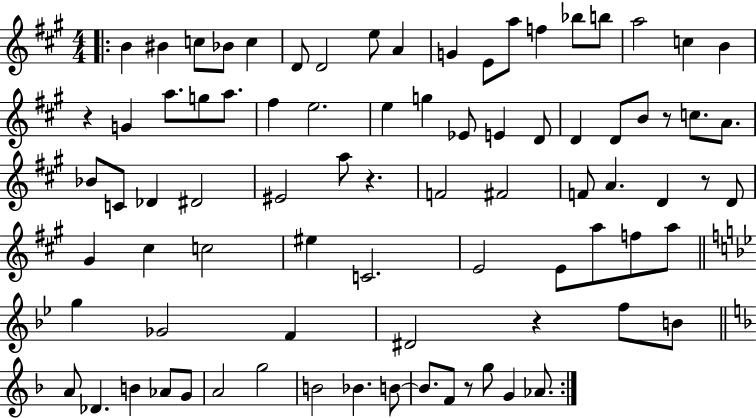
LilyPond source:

{
  \clef treble
  \numericTimeSignature
  \time 4/4
  \key a \major
  \repeat volta 2 { \bar ".|:" b'4 bis'4 c''8 bes'8 c''4 | d'8 d'2 e''8 a'4 | g'4 e'8 a''8 f''4 bes''8 b''8 | a''2 c''4 b'4 | \break r4 g'4 a''8. g''8 a''8. | fis''4 e''2. | e''4 g''4 ees'8 e'4 d'8 | d'4 d'8 b'8 r8 c''8. a'8. | \break bes'8 c'8 des'4 dis'2 | eis'2 a''8 r4. | f'2 fis'2 | f'8 a'4. d'4 r8 d'8 | \break gis'4 cis''4 c''2 | eis''4 c'2. | e'2 e'8 a''8 f''8 a''8 | \bar "||" \break \key bes \major g''4 ges'2 f'4 | dis'2 r4 f''8 b'8 | \bar "||" \break \key f \major a'8 des'4. b'4 aes'8 g'8 | a'2 g''2 | b'2 bes'4. b'8~ | b'8. f'8 r8 g''8 g'4 aes'8. | \break }
}